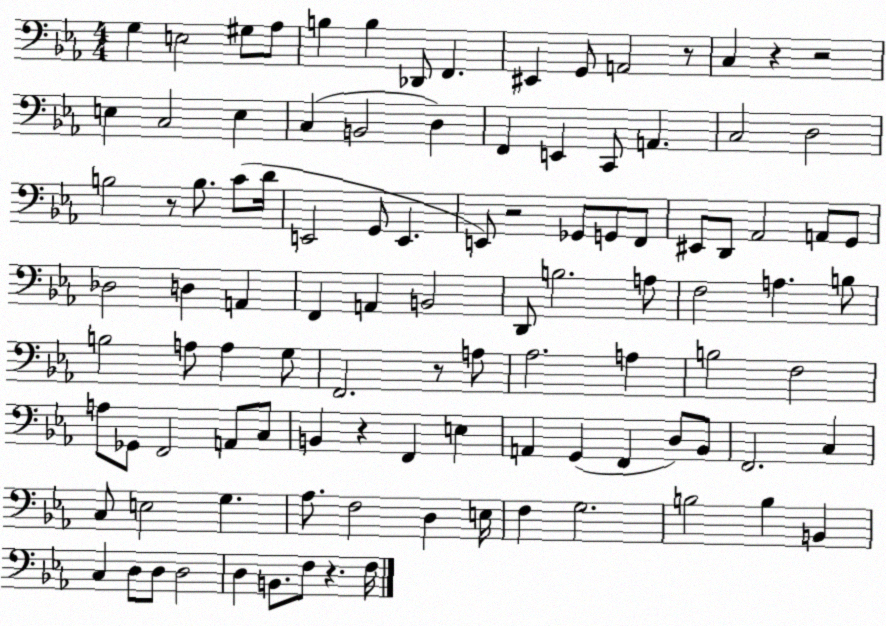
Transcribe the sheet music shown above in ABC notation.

X:1
T:
M:4/4
L:1/8
K:Eb clef=bass
G,2 =E,4 ^G, A, | =B,2 =B,2 _D,, F,,3 | ^E,,2 G,, =A,,4 z | C,2 z2 z4 |
=E,2 C,4 =E,2 | (C,2 =B,,4 D,2) | F,,2 =E,,2 C,, =A,,3 | C,4 D,4 |
=B,4 z =B,3/2 (C D/2 | =E,,4 G,, =E,,3 | =E,,) z4 _G,, =G,, F,, | ^E,, D,, A,,4 =A,, G,, |
_D,4 =D,2 =A,,2 | F,,2 =A,,2 =B,,4 | D,, =B,6 =A, | F,4 =A,3 =B, |
=B,4 =A, =A,2 G, | F,,6 z =A, | A,6 =A,2 | =B,4 F,4 |
=A, _G,, F,,4 =A,, C, | =B,,2 z2 F,,2 =E,2 | =A,,2 (G,,2 F,,2 D,) B,, | F,,6 C,2 |
C, =E,4 G,3 | A,3/2 F,4 D,2 =E,/2 | F,2 G,6 | =B,4 =B,2 =B,,2 |
C,2 D, D, D,4 | D,2 =B,,3/2 F, z3 F,/2 |]